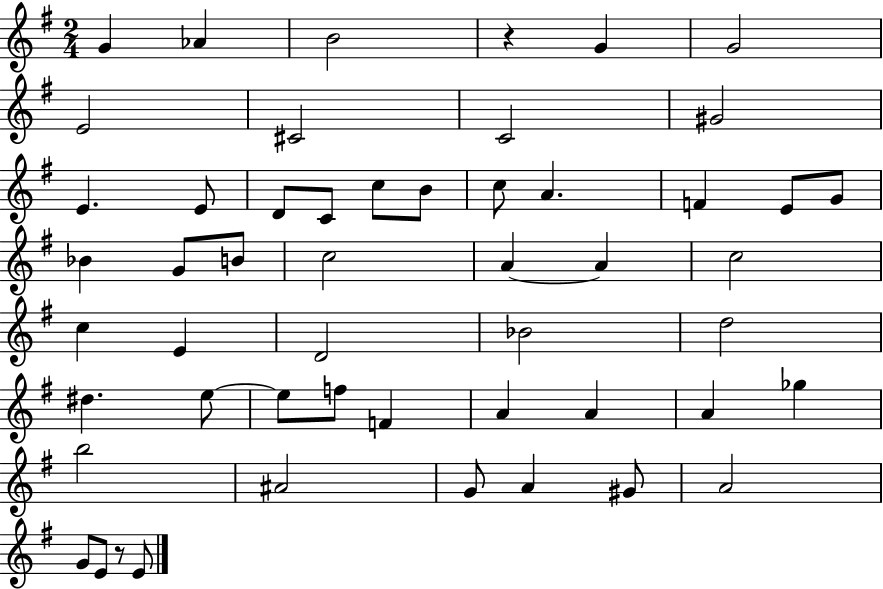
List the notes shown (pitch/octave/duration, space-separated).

G4/q Ab4/q B4/h R/q G4/q G4/h E4/h C#4/h C4/h G#4/h E4/q. E4/e D4/e C4/e C5/e B4/e C5/e A4/q. F4/q E4/e G4/e Bb4/q G4/e B4/e C5/h A4/q A4/q C5/h C5/q E4/q D4/h Bb4/h D5/h D#5/q. E5/e E5/e F5/e F4/q A4/q A4/q A4/q Gb5/q B5/h A#4/h G4/e A4/q G#4/e A4/h G4/e E4/e R/e E4/e